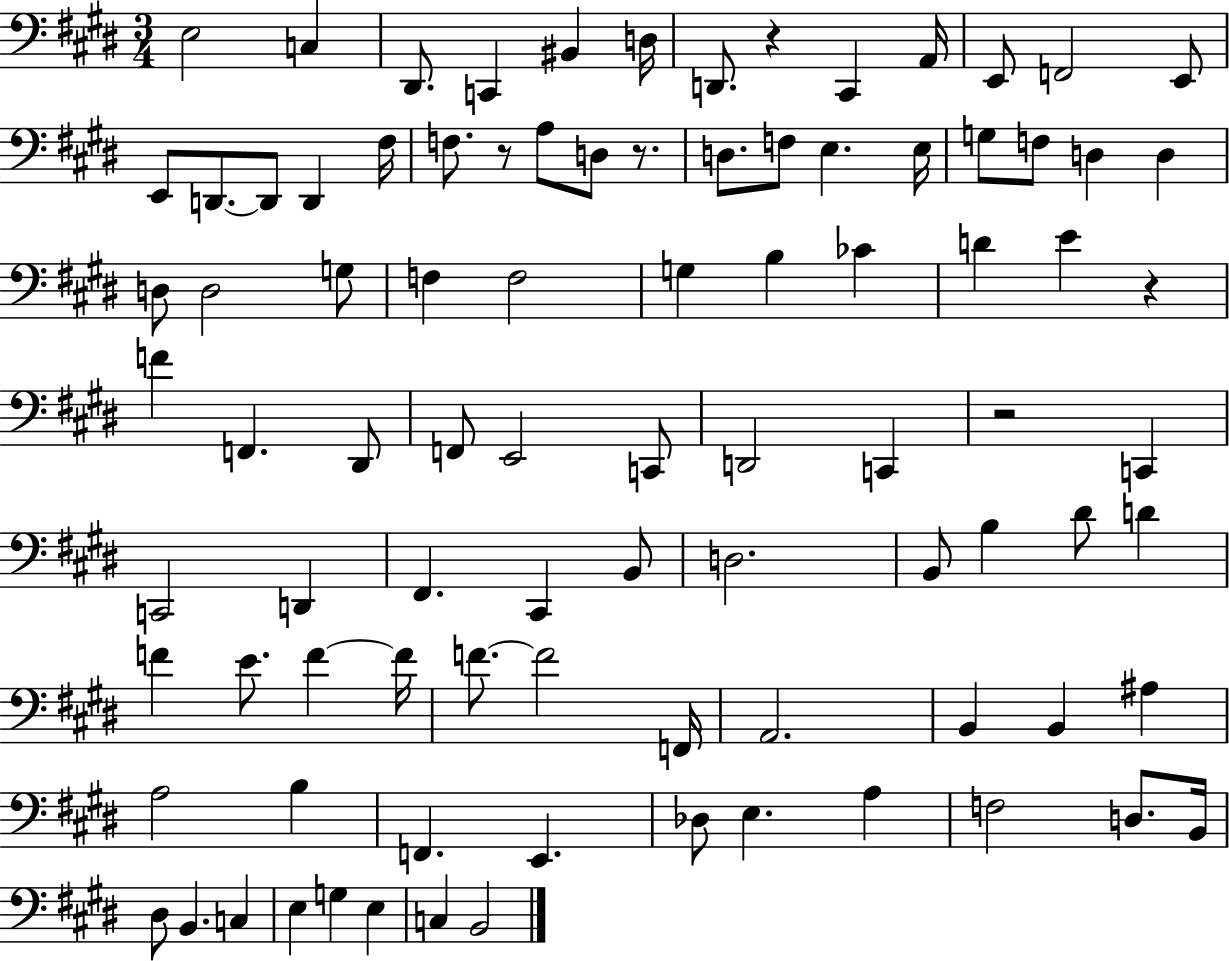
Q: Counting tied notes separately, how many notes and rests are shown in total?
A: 91